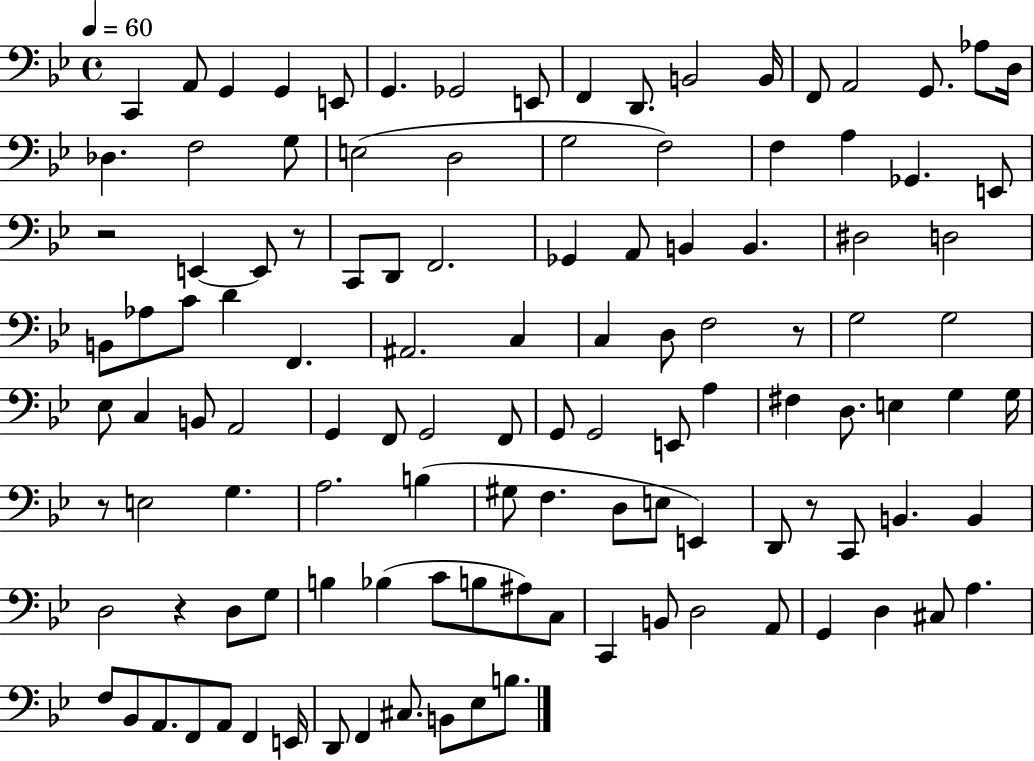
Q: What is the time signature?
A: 4/4